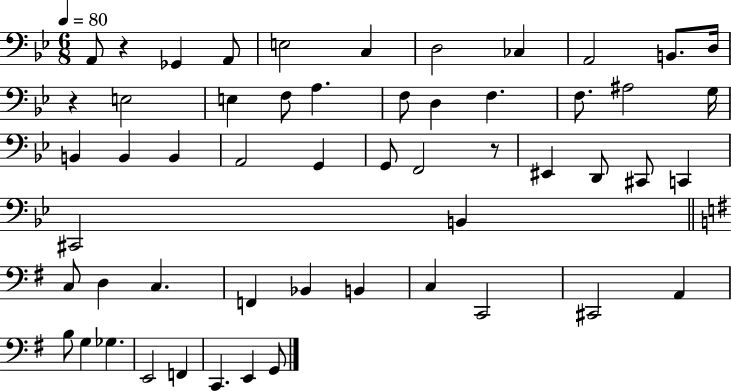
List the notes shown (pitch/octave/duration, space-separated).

A2/e R/q Gb2/q A2/e E3/h C3/q D3/h Cb3/q A2/h B2/e. D3/s R/q E3/h E3/q F3/e A3/q. F3/e D3/q F3/q. F3/e. A#3/h G3/s B2/q B2/q B2/q A2/h G2/q G2/e F2/h R/e E#2/q D2/e C#2/e C2/q C#2/h B2/q C3/e D3/q C3/q. F2/q Bb2/q B2/q C3/q C2/h C#2/h A2/q B3/e G3/q Gb3/q. E2/h F2/q C2/q. E2/q G2/e